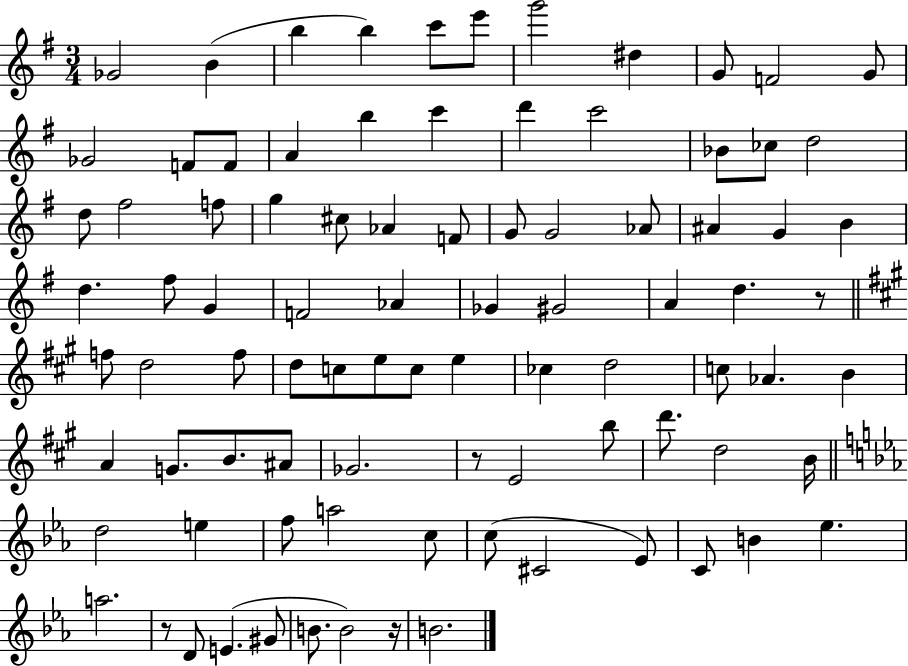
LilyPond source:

{
  \clef treble
  \numericTimeSignature
  \time 3/4
  \key g \major
  ges'2 b'4( | b''4 b''4) c'''8 e'''8 | g'''2 dis''4 | g'8 f'2 g'8 | \break ges'2 f'8 f'8 | a'4 b''4 c'''4 | d'''4 c'''2 | bes'8 ces''8 d''2 | \break d''8 fis''2 f''8 | g''4 cis''8 aes'4 f'8 | g'8 g'2 aes'8 | ais'4 g'4 b'4 | \break d''4. fis''8 g'4 | f'2 aes'4 | ges'4 gis'2 | a'4 d''4. r8 | \break \bar "||" \break \key a \major f''8 d''2 f''8 | d''8 c''8 e''8 c''8 e''4 | ces''4 d''2 | c''8 aes'4. b'4 | \break a'4 g'8. b'8. ais'8 | ges'2. | r8 e'2 b''8 | d'''8. d''2 b'16 | \break \bar "||" \break \key ees \major d''2 e''4 | f''8 a''2 c''8 | c''8( cis'2 ees'8) | c'8 b'4 ees''4. | \break a''2. | r8 d'8 e'4.( gis'8 | b'8. b'2) r16 | b'2. | \break \bar "|."
}